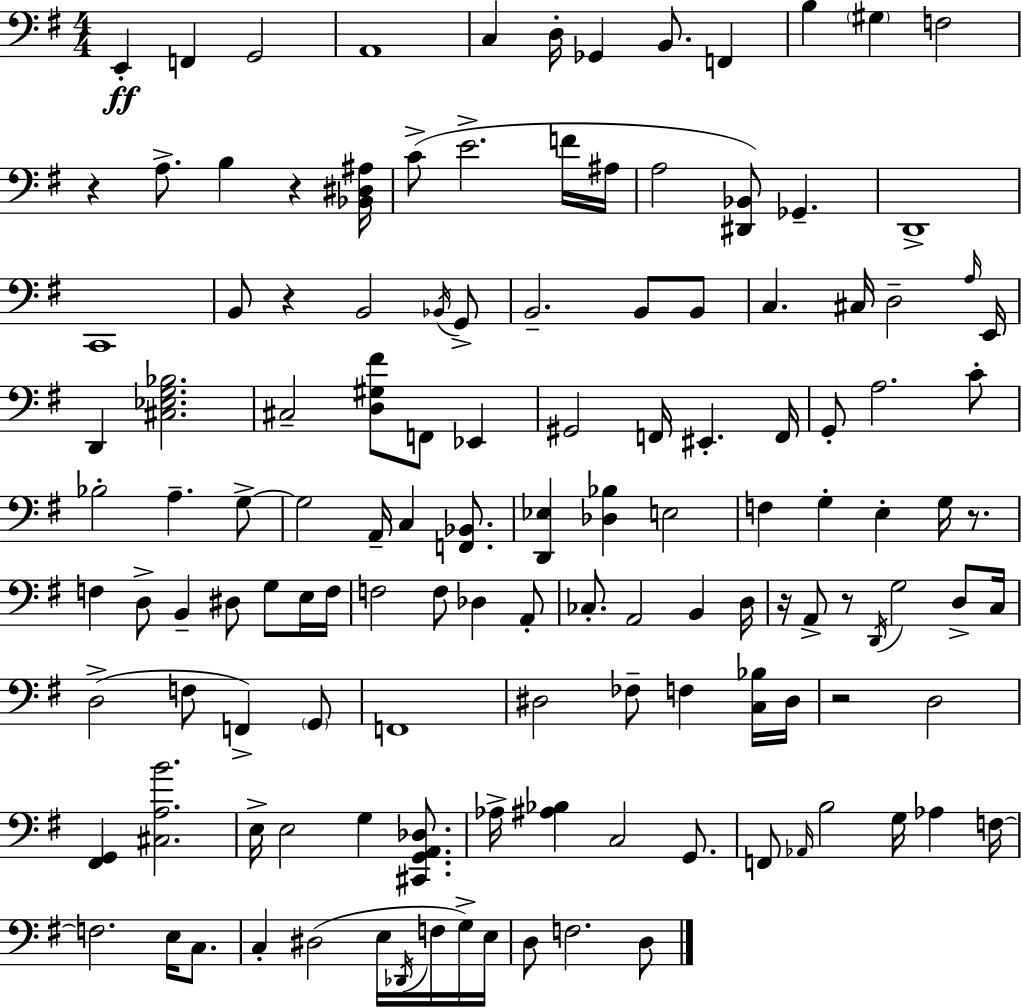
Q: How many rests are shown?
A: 7